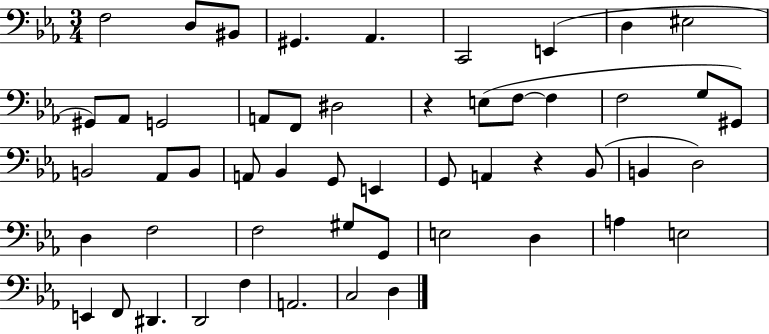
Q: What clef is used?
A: bass